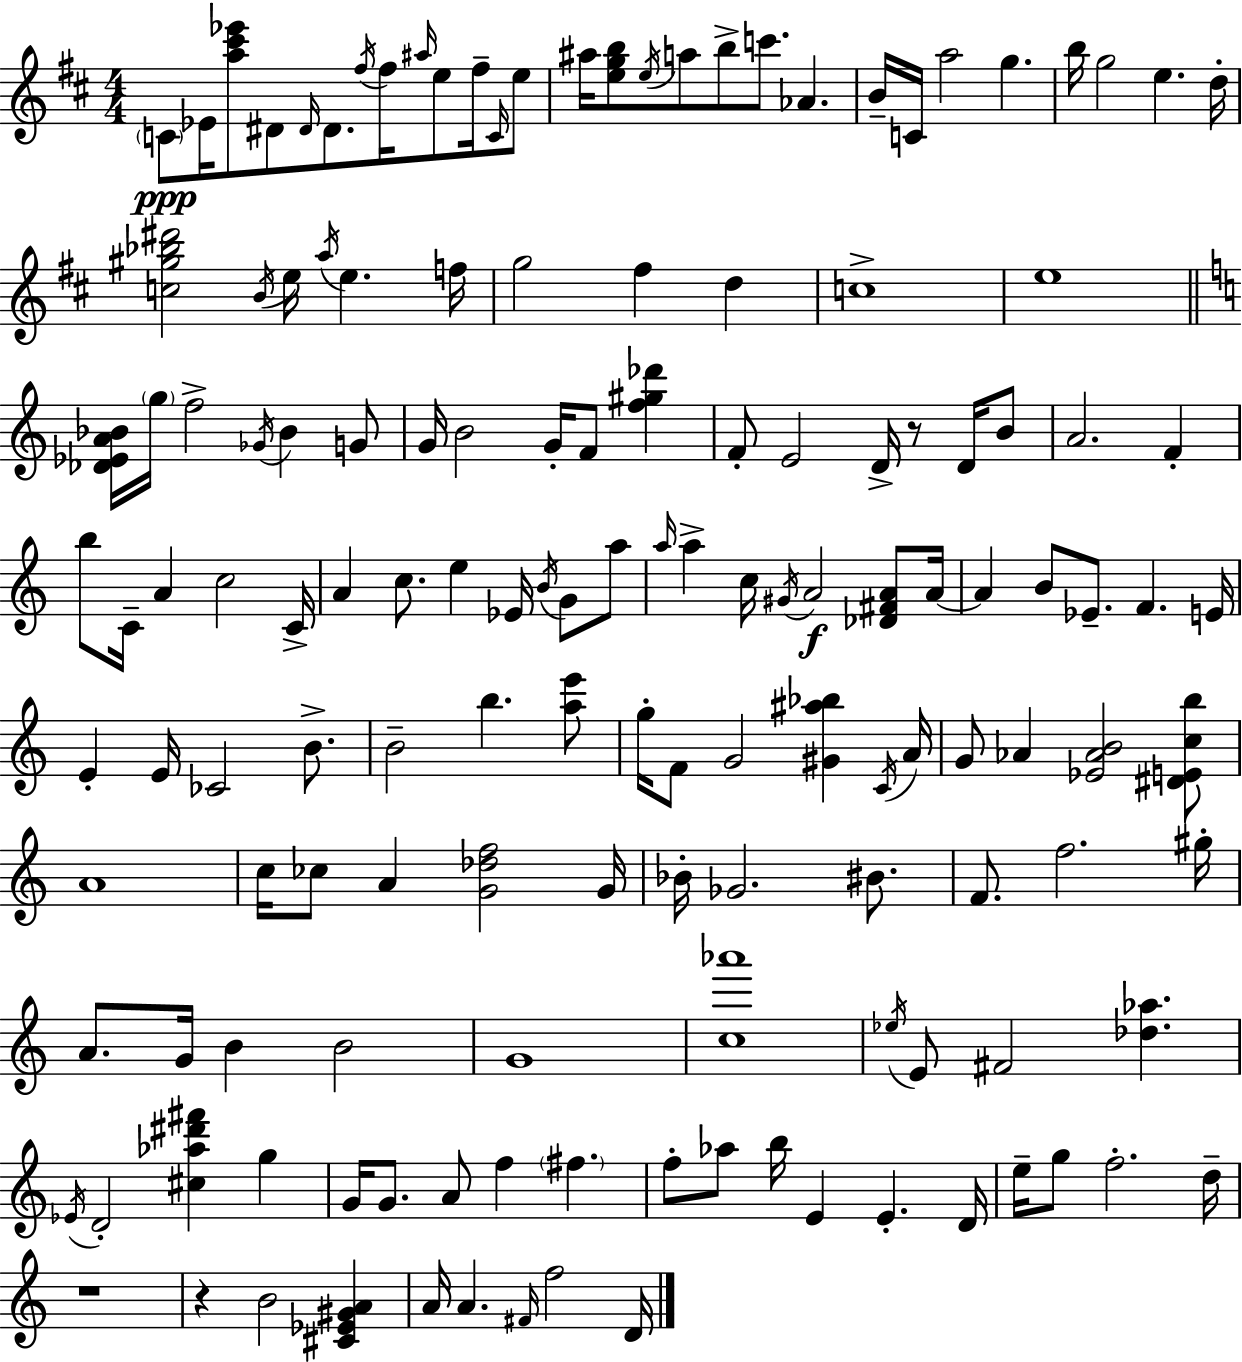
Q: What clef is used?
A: treble